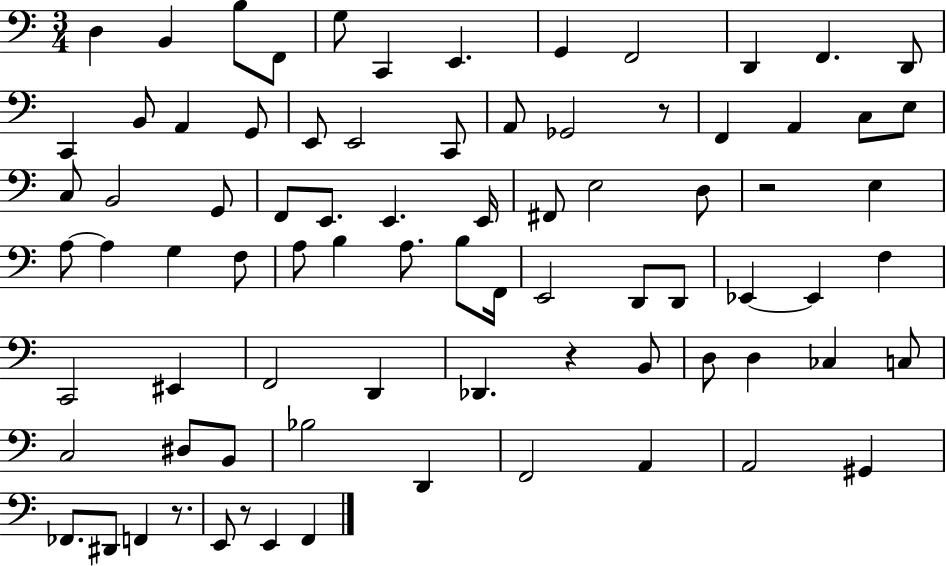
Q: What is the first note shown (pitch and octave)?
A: D3